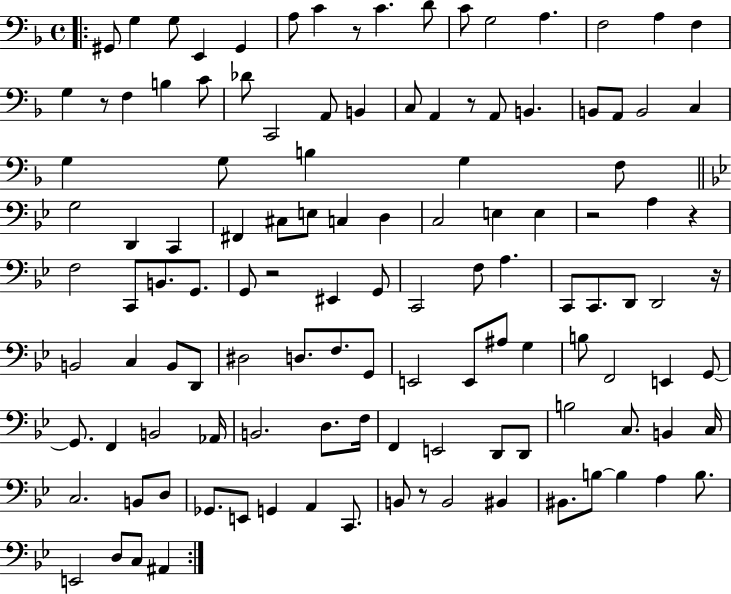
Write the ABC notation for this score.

X:1
T:
M:C
L:1/8
K:F clef=bass
|: ^G,, =G,2 =G, E,,2 ^G,,2 | A, C2 z C3 D | C G,4 A,3 | F,4 A,2 F,2 |
G,2 z F,2 =B,2 C | _D C,,4 A,, =B,,2 | C, A,,2 z A,, =B,,3 | =B,, A,, =B,,4 C,2 |
G,2 G, =B,2 G,2 F, ||
K:Gm clef=bass
G,4 D,,2 C,,2 | ^F,,2 ^C, =E, =C,2 D,2 | C,4 =E,2 =E,2 | z4 A,2 z2 |
F,4 C,, =B,,3/2 G,,3/2 | G,, z4 ^E,,2 G,, | C,,4 F, A,3 | C,, C,,3/2 D,, D,,4 z/2 |
=B,,4 C,2 =B,, D,, | ^D,4 =D,3/2 F,3/2 G,, | =E,,4 =E,, ^A, G,2 | =B, F,,4 =E,,2 G,,- |
G,,3/2 F,,2 =B,,4 _A,,/2 | =B,,6 D,3/2 F,/2 | F,,2 =E,,4 D,, D,, | =B,4 C,3/2 =B,,2 C,/2 |
C,6 =B,, D, | _G,,3/2 =E,, =G,,2 A,,2 C,,3/2 | =B,, z =B,,4 ^B,,2 | ^B,,3/2 =B,- =B,2 A,2 =B,3/2 |
=E,,4 D, C, ^A,,2 :|